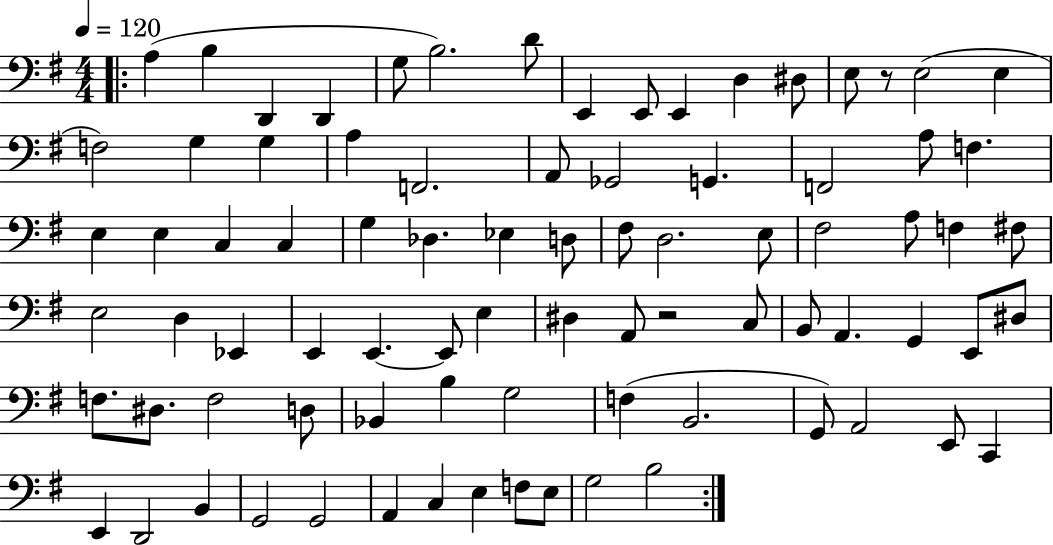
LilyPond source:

{
  \clef bass
  \numericTimeSignature
  \time 4/4
  \key g \major
  \tempo 4 = 120
  \repeat volta 2 { \bar ".|:" a4( b4 d,4 d,4 | g8 b2.) d'8 | e,4 e,8 e,4 d4 dis8 | e8 r8 e2( e4 | \break f2) g4 g4 | a4 f,2. | a,8 ges,2 g,4. | f,2 a8 f4. | \break e4 e4 c4 c4 | g4 des4. ees4 d8 | fis8 d2. e8 | fis2 a8 f4 fis8 | \break e2 d4 ees,4 | e,4 e,4.~ e,8 e4 | dis4 a,8 r2 c8 | b,8 a,4. g,4 e,8 dis8 | \break f8. dis8. f2 d8 | bes,4 b4 g2 | f4( b,2. | g,8) a,2 e,8 c,4 | \break e,4 d,2 b,4 | g,2 g,2 | a,4 c4 e4 f8 e8 | g2 b2 | \break }
}